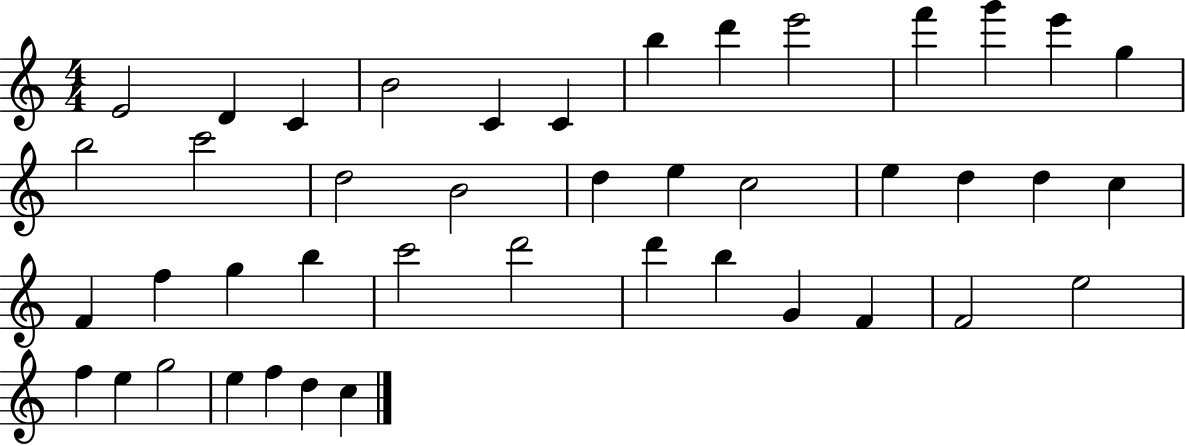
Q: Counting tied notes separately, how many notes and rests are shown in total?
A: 43